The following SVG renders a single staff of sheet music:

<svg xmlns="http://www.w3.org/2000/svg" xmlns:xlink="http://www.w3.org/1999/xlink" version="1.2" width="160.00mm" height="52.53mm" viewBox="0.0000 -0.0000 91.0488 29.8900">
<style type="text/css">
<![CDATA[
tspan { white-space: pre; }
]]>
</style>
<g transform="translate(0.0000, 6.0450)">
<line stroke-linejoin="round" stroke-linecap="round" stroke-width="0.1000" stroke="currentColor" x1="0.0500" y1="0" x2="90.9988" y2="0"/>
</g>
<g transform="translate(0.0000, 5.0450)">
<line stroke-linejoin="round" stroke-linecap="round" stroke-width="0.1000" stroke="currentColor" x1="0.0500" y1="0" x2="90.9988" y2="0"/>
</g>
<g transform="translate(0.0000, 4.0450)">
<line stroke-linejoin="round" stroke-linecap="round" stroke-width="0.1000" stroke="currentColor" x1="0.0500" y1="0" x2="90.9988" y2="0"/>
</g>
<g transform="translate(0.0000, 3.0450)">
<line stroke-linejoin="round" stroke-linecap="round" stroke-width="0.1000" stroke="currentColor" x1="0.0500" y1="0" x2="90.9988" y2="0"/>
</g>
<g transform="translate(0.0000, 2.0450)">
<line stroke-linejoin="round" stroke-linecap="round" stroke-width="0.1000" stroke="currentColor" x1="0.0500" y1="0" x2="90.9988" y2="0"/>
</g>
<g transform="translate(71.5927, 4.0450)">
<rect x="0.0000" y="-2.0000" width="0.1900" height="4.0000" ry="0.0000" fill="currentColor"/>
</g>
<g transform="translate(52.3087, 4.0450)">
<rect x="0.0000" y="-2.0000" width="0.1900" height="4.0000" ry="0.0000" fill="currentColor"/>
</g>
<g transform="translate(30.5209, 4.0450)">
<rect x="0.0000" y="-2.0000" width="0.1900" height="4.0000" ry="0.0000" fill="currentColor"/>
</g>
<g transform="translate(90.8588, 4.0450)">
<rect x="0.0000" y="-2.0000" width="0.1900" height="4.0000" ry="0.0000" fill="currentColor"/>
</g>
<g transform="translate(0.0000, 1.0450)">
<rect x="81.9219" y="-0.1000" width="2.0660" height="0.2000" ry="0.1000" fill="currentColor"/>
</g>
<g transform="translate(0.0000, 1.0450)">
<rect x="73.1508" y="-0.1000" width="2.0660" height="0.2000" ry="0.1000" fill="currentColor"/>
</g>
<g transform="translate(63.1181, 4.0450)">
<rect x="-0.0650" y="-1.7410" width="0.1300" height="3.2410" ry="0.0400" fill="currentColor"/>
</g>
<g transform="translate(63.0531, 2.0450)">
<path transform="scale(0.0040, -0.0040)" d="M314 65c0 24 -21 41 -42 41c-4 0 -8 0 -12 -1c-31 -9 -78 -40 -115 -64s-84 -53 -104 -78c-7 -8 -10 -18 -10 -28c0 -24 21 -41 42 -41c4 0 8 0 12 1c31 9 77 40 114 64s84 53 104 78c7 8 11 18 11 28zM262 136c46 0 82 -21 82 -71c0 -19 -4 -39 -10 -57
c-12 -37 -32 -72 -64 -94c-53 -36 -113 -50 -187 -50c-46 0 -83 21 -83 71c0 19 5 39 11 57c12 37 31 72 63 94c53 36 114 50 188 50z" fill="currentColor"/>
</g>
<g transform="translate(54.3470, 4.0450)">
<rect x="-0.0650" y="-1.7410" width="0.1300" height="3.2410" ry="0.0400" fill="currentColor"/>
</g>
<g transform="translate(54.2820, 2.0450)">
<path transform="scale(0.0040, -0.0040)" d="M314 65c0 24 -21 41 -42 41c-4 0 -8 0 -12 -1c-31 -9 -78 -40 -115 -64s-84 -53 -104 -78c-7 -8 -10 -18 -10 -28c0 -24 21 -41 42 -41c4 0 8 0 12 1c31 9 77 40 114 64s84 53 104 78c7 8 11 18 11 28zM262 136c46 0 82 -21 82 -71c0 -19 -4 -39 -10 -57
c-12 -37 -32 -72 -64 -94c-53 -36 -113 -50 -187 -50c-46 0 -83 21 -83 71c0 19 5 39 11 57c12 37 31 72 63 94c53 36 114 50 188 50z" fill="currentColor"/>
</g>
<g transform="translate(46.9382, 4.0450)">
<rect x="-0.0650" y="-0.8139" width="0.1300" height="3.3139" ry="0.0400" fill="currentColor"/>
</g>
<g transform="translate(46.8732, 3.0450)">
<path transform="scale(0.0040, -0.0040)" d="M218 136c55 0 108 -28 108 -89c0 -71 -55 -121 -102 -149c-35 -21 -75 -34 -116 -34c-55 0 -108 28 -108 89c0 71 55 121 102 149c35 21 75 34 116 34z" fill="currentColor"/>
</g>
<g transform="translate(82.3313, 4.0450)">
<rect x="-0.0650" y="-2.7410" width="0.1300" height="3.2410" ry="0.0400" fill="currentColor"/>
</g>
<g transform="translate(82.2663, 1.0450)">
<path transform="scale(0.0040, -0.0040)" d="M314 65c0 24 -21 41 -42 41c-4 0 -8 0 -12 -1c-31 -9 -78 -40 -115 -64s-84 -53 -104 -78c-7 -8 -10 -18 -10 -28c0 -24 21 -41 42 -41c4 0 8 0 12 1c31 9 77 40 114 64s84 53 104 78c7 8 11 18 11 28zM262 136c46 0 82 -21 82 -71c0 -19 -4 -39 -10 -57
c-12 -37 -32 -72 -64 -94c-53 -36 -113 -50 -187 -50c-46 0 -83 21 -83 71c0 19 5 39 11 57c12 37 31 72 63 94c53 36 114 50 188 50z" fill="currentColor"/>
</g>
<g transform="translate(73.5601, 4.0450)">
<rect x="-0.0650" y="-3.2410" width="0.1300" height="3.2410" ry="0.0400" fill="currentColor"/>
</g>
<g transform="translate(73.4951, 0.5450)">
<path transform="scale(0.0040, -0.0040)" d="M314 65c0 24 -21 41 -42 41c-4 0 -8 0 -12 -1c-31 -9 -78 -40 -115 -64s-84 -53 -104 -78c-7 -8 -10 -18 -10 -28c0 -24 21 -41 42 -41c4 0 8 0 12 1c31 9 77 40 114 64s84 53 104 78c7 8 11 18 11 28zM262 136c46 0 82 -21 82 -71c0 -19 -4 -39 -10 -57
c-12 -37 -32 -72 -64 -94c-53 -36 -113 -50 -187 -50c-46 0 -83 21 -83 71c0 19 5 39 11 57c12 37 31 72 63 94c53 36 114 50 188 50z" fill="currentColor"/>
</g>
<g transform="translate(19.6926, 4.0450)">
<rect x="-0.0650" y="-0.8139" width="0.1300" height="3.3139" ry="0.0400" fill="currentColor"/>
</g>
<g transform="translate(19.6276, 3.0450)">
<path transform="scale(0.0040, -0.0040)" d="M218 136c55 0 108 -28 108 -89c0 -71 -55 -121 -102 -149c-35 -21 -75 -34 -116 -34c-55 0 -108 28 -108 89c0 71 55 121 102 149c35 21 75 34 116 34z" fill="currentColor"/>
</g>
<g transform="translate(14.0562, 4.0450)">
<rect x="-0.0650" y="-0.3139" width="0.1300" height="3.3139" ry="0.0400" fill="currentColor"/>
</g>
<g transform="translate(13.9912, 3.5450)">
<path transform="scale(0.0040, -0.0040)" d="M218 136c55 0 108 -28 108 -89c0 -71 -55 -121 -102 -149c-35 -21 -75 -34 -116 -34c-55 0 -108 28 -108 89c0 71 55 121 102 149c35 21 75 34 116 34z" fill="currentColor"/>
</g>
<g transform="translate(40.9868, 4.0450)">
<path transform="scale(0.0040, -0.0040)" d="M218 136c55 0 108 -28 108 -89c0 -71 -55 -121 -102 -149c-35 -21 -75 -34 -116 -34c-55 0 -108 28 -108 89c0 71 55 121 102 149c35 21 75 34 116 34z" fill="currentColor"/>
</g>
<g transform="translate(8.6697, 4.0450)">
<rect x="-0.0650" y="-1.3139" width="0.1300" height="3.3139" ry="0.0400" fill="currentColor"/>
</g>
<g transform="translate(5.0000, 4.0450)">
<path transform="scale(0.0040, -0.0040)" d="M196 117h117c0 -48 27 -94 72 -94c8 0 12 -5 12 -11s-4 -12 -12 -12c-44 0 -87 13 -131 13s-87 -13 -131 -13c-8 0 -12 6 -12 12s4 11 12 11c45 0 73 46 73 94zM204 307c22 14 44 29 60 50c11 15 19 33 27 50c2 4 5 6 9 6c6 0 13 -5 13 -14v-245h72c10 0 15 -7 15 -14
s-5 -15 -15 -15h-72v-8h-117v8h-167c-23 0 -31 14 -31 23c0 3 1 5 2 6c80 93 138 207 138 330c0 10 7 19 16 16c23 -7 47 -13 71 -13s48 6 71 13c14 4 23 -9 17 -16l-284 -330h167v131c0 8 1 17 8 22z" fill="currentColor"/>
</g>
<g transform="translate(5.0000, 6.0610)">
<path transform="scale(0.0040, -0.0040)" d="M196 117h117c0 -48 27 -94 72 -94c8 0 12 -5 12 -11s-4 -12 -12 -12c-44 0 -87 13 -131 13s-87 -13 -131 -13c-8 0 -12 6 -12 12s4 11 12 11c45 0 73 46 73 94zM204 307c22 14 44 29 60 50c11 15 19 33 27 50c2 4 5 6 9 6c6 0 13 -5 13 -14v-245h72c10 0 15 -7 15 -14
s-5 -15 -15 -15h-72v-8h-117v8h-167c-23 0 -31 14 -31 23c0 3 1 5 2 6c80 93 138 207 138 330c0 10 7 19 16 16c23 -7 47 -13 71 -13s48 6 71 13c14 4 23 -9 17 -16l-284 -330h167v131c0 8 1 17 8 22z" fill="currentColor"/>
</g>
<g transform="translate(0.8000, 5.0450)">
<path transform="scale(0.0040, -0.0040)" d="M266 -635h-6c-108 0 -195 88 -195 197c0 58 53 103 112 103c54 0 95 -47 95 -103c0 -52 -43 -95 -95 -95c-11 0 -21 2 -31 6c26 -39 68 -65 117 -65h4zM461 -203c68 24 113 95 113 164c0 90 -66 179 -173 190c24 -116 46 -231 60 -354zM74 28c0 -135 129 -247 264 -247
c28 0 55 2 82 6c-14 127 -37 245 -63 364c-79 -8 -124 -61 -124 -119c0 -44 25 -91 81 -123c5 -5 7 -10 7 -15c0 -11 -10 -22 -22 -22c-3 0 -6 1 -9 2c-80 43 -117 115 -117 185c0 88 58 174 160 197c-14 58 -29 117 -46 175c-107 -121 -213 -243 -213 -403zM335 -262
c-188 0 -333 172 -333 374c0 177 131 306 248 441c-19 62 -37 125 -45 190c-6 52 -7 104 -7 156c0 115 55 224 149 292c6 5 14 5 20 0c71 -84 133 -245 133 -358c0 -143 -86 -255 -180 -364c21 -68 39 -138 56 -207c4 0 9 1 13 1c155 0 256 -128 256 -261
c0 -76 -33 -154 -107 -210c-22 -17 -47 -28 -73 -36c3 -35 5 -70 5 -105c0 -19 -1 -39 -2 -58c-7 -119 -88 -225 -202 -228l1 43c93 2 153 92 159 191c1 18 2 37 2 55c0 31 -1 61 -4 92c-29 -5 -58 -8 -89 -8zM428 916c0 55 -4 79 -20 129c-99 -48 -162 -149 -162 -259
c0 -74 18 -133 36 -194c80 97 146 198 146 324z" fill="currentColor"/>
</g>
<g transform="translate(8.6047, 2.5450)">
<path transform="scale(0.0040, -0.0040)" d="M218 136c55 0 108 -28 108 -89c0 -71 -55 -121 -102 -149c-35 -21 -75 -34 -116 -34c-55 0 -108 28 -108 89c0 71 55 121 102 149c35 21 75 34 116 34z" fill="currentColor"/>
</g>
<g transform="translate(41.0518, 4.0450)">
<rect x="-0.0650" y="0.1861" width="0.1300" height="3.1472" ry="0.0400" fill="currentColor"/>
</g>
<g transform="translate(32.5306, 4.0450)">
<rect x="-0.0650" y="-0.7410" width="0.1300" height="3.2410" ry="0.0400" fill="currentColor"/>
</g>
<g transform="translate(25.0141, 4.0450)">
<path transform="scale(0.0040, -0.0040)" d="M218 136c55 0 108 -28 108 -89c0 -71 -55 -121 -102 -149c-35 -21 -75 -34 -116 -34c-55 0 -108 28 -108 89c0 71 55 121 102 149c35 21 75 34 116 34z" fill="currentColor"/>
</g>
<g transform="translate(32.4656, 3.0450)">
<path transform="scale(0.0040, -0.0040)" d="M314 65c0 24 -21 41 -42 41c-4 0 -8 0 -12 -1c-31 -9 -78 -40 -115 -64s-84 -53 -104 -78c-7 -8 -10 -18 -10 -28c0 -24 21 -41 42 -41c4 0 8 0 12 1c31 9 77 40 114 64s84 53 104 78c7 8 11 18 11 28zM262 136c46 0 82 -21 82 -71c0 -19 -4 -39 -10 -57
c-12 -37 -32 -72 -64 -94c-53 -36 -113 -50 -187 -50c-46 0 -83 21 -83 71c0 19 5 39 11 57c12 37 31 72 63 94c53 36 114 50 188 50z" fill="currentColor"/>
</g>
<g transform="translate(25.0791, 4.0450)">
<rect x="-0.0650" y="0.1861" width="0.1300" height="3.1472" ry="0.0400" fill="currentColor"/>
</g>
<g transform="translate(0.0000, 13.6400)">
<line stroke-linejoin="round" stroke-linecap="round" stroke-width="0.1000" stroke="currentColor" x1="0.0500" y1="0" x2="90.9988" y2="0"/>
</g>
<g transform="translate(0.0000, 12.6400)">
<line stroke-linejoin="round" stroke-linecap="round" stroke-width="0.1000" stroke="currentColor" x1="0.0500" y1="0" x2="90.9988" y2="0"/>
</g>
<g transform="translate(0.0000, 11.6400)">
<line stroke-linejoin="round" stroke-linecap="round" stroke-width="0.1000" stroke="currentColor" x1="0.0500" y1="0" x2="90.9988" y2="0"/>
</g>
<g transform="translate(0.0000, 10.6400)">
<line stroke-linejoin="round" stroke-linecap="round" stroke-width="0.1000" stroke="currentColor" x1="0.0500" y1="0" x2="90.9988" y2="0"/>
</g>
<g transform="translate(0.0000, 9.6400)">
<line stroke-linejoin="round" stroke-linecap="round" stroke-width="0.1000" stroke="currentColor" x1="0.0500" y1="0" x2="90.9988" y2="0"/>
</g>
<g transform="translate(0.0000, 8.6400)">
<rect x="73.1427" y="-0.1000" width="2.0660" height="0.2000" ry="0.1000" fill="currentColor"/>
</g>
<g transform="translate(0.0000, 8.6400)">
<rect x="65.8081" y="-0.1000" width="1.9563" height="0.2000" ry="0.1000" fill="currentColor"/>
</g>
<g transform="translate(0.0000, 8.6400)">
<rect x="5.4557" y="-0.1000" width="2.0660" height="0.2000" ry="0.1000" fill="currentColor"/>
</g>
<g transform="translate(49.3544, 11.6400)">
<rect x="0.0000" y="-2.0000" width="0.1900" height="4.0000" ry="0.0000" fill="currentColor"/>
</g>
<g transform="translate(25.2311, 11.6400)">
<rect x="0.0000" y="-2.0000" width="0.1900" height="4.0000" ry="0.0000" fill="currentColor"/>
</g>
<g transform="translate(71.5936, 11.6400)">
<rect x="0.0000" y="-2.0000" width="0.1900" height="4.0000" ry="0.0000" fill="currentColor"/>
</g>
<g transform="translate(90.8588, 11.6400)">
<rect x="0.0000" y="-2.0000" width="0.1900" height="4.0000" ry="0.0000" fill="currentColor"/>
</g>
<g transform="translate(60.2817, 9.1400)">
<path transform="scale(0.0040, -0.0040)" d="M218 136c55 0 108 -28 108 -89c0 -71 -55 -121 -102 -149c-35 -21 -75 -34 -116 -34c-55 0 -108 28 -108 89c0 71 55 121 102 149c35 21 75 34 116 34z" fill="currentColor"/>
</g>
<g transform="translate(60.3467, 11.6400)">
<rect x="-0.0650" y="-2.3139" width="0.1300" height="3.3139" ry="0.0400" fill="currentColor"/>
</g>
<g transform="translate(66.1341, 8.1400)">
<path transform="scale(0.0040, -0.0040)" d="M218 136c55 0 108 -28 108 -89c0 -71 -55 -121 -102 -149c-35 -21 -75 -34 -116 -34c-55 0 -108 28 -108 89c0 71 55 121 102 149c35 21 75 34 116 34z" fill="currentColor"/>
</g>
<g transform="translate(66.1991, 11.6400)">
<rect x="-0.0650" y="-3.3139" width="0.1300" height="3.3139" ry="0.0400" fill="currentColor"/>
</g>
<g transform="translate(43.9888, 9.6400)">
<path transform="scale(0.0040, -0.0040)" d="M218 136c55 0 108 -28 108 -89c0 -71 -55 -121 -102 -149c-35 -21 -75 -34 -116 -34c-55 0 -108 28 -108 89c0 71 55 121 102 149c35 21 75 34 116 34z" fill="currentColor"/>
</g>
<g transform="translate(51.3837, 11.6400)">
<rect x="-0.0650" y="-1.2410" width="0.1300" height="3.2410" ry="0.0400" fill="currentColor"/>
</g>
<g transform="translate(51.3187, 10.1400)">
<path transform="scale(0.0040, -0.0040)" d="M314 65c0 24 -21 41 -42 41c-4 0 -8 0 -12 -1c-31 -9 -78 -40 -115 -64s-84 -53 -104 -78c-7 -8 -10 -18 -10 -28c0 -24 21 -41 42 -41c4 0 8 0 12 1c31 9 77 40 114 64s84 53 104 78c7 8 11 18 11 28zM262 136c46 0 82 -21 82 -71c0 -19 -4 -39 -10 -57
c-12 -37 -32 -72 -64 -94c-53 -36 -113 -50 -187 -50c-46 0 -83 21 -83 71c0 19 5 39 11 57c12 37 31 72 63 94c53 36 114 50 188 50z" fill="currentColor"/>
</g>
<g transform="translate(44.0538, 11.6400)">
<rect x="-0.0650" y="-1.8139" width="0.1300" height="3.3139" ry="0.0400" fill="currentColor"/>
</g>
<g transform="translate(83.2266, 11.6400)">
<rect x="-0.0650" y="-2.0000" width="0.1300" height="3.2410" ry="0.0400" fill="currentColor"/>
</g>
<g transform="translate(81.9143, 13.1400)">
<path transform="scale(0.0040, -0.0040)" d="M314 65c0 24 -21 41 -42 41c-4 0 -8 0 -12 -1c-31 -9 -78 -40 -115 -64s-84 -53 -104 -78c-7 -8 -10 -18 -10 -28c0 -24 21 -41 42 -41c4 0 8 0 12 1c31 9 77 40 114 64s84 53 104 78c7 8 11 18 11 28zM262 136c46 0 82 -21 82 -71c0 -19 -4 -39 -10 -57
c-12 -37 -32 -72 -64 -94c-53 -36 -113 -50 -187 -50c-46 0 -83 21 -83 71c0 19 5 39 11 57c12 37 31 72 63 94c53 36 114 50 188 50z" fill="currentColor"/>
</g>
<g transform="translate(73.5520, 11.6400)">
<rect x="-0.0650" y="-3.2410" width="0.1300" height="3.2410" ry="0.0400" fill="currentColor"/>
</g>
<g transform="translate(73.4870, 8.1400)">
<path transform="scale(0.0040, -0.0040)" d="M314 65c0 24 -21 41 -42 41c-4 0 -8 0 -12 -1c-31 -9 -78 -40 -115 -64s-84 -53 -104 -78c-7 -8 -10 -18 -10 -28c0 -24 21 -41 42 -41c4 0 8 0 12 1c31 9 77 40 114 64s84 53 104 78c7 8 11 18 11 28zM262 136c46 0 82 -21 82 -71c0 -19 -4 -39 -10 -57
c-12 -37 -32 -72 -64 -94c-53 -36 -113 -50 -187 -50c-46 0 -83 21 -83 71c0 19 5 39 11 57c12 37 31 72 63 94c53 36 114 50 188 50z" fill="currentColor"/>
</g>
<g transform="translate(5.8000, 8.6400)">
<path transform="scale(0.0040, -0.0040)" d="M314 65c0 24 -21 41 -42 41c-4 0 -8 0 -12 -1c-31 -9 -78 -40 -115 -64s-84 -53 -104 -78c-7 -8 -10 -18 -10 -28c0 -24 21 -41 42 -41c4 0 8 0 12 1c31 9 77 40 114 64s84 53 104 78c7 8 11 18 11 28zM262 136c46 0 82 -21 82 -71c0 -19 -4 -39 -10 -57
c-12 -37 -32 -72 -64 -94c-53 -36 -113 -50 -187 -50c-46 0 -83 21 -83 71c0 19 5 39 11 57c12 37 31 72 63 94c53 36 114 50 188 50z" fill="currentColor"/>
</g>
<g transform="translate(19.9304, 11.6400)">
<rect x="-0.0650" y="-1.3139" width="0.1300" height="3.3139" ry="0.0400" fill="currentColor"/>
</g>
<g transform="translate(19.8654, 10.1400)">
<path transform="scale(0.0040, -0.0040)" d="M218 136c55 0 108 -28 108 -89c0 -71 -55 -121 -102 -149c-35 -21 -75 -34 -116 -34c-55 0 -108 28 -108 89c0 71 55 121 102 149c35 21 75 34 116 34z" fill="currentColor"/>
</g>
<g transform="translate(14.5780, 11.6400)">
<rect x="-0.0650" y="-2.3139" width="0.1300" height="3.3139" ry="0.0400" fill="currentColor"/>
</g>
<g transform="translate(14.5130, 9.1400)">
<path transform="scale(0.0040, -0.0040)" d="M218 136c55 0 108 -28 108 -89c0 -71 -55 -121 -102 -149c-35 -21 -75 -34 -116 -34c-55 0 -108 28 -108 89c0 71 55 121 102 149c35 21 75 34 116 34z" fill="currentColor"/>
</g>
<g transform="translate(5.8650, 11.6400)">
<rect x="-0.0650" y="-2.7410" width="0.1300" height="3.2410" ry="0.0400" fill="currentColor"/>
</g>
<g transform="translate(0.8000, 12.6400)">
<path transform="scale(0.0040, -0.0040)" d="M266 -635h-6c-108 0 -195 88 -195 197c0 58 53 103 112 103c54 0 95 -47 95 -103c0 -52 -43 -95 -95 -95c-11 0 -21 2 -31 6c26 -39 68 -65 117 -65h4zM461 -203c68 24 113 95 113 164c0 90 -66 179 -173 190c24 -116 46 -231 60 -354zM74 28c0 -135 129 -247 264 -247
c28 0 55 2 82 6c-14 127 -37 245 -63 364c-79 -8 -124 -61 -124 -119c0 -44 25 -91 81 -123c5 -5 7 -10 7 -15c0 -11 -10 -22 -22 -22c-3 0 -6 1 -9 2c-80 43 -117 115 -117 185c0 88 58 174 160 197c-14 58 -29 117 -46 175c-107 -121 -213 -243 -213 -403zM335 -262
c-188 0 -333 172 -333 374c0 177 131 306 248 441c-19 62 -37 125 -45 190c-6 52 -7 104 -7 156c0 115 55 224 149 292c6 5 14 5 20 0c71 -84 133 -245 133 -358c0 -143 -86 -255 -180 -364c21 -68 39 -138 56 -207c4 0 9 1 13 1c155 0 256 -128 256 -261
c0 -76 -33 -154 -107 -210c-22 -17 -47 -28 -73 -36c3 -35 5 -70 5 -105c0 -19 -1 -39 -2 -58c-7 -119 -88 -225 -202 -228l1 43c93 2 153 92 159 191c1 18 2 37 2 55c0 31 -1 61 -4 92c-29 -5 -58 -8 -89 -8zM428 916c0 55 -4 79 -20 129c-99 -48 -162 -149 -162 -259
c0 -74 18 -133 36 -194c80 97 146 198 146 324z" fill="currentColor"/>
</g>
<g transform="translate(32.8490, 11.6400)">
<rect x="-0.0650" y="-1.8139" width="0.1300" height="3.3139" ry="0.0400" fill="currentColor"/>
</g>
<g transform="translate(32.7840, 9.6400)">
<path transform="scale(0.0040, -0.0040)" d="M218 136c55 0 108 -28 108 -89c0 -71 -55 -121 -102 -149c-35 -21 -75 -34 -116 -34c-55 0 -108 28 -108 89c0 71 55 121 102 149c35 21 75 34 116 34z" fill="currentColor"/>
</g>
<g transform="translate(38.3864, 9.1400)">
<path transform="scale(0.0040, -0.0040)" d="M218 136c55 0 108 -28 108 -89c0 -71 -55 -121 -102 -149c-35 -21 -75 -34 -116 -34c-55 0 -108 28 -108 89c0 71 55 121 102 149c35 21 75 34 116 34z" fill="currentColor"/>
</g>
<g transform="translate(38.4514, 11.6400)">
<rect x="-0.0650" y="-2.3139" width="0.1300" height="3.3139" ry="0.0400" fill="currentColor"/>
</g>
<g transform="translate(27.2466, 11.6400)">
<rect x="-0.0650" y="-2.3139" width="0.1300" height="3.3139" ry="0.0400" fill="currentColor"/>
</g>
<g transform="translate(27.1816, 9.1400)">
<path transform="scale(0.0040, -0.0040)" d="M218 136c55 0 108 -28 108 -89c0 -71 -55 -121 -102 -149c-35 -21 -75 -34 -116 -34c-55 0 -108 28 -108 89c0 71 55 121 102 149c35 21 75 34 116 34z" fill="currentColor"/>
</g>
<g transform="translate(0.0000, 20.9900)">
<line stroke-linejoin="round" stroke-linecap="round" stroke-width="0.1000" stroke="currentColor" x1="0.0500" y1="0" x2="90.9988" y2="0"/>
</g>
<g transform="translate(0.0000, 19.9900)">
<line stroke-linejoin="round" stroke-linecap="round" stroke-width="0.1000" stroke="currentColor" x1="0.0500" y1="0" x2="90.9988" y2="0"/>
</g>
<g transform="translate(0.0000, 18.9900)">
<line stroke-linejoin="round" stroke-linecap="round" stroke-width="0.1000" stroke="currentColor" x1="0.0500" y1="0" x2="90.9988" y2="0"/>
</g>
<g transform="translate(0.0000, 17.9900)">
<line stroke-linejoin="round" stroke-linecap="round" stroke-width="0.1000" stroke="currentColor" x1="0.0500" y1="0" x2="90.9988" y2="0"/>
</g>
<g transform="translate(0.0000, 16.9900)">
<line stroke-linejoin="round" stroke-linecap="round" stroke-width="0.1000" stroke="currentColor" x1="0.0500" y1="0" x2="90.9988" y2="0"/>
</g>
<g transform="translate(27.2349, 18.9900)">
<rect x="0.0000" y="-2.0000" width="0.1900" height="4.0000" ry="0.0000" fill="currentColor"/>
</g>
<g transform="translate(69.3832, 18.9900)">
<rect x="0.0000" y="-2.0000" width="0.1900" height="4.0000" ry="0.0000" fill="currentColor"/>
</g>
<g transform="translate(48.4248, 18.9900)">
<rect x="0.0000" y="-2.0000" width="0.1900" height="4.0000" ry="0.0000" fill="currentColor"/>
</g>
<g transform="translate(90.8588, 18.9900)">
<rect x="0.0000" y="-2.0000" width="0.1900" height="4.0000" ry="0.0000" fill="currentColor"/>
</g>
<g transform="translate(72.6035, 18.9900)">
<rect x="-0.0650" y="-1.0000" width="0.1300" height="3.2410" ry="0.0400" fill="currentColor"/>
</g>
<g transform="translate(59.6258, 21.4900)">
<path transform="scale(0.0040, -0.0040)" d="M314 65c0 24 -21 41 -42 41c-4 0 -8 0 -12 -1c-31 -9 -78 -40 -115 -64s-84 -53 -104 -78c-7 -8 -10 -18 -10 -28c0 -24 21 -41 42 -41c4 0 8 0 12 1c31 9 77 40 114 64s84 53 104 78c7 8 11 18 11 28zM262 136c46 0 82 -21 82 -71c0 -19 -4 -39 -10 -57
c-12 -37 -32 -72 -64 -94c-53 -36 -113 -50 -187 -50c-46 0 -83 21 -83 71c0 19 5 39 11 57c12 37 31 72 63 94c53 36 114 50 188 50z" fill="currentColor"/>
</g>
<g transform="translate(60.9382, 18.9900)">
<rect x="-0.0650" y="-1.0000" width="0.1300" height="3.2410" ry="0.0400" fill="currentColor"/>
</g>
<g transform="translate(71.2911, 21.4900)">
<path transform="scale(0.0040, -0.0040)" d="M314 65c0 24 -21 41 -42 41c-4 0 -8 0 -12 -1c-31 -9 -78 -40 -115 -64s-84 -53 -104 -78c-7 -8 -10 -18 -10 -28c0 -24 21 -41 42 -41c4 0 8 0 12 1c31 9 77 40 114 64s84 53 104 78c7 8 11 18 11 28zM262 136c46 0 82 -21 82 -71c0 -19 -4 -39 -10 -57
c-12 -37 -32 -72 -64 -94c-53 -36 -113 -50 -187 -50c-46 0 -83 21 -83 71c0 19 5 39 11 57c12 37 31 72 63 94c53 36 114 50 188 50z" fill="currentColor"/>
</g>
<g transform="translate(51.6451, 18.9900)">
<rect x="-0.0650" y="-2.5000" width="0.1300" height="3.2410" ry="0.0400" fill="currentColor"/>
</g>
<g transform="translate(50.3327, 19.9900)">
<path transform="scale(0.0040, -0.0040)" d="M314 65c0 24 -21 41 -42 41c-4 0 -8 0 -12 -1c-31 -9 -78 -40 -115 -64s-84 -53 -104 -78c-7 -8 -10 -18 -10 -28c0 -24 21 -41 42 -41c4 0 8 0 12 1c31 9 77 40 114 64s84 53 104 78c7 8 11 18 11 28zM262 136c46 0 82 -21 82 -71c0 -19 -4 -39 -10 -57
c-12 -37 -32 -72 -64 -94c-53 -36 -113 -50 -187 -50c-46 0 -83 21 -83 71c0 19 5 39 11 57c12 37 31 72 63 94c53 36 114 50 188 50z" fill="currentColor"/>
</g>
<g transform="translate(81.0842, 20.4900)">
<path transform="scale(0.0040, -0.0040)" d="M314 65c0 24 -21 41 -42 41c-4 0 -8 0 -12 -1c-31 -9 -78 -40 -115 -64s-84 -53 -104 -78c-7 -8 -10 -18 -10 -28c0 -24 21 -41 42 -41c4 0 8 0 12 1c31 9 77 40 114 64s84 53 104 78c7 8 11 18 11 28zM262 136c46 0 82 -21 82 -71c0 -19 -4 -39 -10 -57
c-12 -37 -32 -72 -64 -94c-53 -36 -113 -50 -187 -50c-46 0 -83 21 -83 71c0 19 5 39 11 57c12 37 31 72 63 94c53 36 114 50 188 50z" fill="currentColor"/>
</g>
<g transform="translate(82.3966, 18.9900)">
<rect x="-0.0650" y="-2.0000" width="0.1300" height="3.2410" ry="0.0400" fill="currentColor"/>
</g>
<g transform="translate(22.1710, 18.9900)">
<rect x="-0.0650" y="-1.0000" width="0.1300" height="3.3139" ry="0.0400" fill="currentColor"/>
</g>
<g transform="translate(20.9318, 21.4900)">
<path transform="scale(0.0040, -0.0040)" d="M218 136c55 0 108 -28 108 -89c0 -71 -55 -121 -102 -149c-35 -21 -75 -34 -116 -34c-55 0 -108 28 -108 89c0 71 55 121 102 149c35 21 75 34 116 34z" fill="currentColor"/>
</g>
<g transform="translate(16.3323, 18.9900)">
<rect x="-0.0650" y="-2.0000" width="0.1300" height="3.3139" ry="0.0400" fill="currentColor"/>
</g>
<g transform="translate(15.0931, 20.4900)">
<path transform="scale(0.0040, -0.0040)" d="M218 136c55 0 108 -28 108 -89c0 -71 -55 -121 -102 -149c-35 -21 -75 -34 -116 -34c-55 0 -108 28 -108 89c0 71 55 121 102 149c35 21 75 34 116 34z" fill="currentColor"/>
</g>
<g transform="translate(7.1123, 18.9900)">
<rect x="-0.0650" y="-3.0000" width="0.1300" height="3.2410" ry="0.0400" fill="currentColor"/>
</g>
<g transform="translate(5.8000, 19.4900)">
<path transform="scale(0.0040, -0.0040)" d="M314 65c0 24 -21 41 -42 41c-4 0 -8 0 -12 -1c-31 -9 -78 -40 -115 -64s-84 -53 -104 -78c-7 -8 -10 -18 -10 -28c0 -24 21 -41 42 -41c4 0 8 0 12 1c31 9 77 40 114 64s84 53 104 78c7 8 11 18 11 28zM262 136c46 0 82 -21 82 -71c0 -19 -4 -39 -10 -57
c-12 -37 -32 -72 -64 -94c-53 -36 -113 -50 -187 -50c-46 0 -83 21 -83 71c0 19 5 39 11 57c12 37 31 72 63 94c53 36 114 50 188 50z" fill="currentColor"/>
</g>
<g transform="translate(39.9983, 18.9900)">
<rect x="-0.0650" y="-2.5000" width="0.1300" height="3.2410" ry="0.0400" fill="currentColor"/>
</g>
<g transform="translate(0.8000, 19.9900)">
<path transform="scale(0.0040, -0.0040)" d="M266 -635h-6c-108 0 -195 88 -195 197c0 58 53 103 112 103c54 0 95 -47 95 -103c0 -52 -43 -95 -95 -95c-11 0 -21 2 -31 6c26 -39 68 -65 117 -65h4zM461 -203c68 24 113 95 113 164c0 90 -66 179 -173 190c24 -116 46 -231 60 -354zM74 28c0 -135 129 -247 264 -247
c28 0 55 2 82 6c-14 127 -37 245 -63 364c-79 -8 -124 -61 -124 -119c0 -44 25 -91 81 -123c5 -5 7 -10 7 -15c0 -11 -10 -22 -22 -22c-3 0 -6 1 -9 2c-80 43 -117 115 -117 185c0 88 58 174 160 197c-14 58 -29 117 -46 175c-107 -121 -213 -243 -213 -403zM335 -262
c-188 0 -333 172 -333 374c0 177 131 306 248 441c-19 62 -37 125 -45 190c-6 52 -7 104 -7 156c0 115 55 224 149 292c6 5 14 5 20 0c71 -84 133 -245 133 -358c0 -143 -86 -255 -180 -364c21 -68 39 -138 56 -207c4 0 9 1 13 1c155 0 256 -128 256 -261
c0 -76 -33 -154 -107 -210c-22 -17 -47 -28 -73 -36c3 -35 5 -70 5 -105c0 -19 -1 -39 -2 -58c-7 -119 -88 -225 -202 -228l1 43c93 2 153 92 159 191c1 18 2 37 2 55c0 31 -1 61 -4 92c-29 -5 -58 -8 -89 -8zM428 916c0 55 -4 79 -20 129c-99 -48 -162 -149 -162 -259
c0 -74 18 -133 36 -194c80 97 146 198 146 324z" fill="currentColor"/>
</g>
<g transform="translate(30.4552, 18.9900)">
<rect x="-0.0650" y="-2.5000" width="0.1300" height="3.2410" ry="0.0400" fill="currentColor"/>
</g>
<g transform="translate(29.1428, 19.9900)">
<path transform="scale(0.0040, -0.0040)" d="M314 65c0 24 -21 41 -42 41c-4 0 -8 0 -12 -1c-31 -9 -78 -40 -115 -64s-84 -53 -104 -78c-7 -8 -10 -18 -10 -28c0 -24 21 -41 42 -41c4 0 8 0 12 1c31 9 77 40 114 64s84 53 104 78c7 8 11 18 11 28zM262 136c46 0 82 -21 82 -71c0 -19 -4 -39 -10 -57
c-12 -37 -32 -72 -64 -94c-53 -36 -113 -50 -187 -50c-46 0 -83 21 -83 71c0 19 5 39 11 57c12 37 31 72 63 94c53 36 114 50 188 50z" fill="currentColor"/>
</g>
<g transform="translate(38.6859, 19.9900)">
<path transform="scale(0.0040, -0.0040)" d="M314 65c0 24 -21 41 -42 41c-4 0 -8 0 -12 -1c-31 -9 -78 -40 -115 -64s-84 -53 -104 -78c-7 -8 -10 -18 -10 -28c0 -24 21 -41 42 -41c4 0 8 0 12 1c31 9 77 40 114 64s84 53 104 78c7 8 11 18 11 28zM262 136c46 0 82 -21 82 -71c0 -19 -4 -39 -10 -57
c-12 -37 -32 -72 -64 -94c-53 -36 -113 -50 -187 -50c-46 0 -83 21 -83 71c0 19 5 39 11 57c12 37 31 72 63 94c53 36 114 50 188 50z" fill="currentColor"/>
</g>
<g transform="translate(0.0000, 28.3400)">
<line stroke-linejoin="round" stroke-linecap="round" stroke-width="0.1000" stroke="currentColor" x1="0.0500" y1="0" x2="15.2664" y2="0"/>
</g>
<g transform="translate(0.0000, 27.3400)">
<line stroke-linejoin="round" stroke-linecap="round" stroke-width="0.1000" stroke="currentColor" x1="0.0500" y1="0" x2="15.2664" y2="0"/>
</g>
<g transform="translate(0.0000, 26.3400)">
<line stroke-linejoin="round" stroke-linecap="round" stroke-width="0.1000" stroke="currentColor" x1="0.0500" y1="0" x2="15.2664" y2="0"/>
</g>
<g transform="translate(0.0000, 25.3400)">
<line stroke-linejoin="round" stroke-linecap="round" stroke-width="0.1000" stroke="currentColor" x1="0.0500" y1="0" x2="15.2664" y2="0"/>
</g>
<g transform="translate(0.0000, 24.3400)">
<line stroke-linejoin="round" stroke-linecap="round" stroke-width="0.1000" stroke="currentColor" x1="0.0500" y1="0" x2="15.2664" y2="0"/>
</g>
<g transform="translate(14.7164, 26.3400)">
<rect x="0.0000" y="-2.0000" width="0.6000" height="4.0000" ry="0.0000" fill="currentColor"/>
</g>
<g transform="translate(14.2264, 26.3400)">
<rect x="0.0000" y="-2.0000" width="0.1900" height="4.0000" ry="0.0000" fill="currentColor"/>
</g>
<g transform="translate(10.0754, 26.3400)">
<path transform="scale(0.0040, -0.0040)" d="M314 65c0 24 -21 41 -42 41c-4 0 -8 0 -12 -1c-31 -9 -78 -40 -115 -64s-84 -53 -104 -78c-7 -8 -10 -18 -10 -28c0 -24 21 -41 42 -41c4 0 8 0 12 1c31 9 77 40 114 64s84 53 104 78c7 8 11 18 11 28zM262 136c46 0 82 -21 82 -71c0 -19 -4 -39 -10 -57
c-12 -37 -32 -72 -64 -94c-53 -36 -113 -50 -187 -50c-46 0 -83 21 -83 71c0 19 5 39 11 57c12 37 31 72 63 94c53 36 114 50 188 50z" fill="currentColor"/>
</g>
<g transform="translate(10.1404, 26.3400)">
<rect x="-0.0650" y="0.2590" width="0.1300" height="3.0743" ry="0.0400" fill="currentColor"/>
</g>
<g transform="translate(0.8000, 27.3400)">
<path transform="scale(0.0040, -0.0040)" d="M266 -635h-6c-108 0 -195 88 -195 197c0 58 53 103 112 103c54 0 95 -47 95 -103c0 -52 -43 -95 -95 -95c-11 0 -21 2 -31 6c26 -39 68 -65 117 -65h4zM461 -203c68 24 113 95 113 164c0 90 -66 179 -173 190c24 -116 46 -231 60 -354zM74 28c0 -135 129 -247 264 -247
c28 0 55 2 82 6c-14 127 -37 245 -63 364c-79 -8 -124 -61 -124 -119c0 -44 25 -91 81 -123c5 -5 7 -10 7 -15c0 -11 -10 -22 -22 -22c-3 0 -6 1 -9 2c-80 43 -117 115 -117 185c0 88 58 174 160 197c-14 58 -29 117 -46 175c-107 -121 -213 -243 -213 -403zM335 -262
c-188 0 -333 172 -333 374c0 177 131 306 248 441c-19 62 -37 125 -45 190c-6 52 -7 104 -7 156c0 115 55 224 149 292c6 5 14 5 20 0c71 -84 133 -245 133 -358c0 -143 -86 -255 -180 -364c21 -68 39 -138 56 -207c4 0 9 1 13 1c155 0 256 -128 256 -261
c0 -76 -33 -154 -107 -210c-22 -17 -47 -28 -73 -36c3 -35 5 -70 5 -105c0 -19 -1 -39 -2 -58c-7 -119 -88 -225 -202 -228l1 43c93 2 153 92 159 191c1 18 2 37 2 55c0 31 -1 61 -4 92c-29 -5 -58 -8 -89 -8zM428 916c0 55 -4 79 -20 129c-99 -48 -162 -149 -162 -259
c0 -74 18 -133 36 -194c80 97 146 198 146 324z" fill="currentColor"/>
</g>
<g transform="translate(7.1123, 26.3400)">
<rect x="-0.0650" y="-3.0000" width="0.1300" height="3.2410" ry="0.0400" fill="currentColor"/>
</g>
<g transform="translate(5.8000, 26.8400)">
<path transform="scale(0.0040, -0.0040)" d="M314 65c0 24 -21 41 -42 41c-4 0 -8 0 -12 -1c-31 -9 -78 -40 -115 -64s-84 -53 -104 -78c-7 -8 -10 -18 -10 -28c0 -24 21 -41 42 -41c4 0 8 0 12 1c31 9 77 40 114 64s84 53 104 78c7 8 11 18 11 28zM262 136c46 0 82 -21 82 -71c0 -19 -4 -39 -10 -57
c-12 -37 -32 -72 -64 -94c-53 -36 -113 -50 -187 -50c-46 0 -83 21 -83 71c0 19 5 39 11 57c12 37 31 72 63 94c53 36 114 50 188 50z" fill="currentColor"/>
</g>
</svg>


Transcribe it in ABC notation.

X:1
T:
M:4/4
L:1/8
K:C
e2 c2 d2 B2 | d4 B2 d2 | f4 f4 | b4 a4 |
a4 g2 e2 | g2 f2 g2 f2 | e4 g2 b2 | b4 F4 |
A4 F2 D2 | G4 G4 | G4 D4 | D4 F4 |
A4 B4 |]